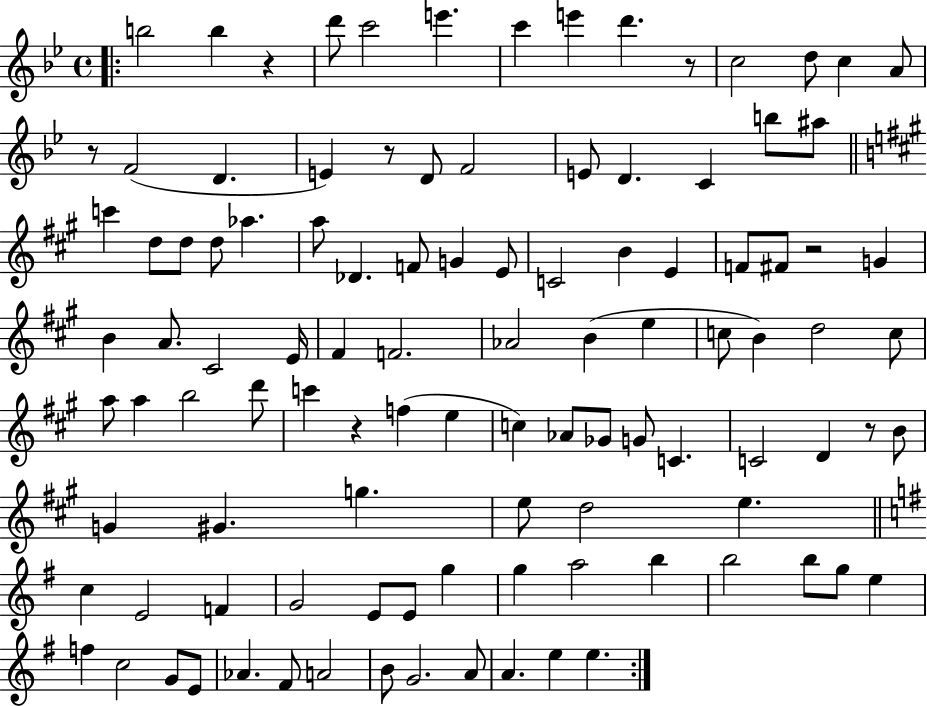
X:1
T:
M:C
L:1/8
K:Bb
|: =b4 =b2 z2 | d' c'4 =e'3 | c'2 =e'2 d'3 z | c4 d c2 A |
z (F4 D3 | =E2) z D F4 | =E D3 C2 =b ^a ||
K:A
=c'2 d d d _a3 | a _D3 =F =G2 E | =C4 B2 E2 | =F ^F z4 =G2 |
B2 A3/2 C4 E/2 | F2 =F6 | _A4 (B2 e2 | =c B2) d4 =c |
a a2 b4 d' | =c'2 z2 (=f2 e2 | =c2) _A _G =G =C3 | =C4 D2 z B |
=G2 ^G3 =g3 | e d4 e3 ||
K:Em
c2 E4 =F2 | G4 E E g2 | g2 a4 b2 | b4 b g e2 |
=f2 c4 G E | _A3 F =A4 | B G6 A | A3 e2 e3 :|